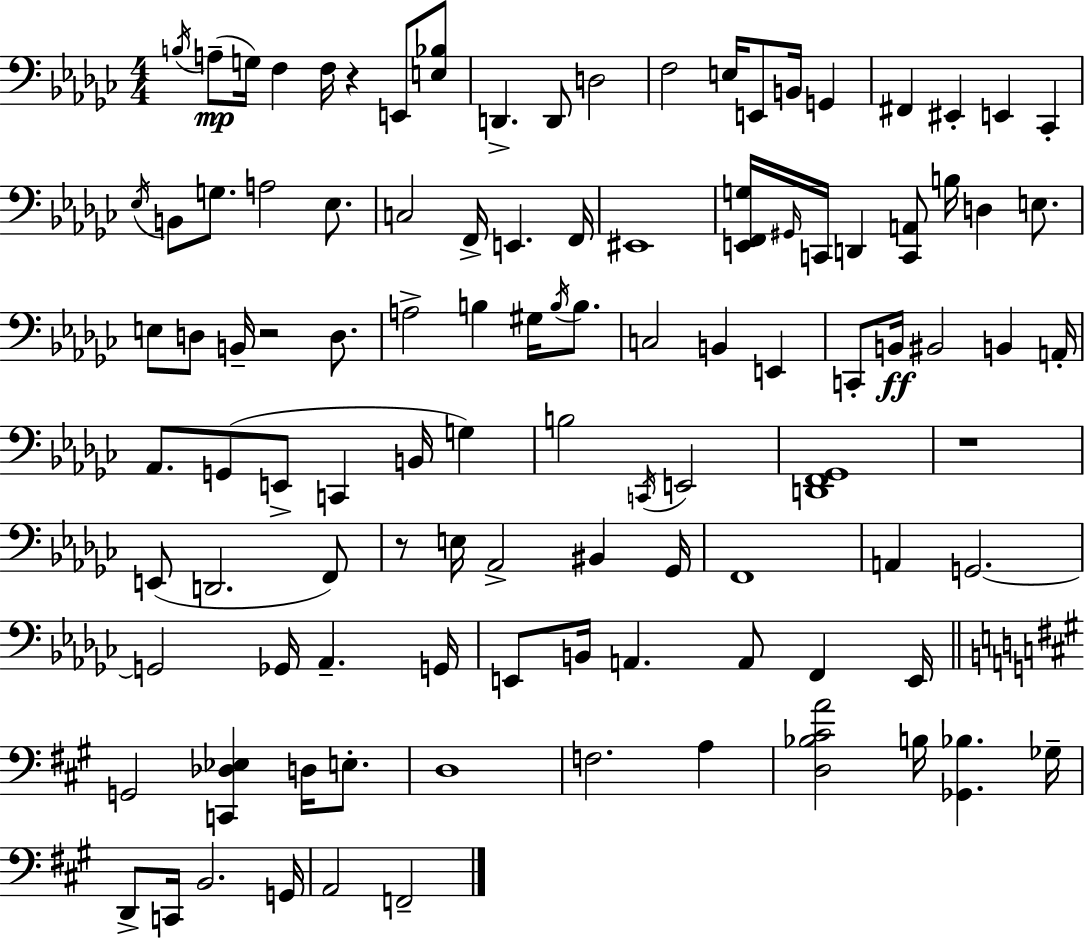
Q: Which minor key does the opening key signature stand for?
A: Eb minor